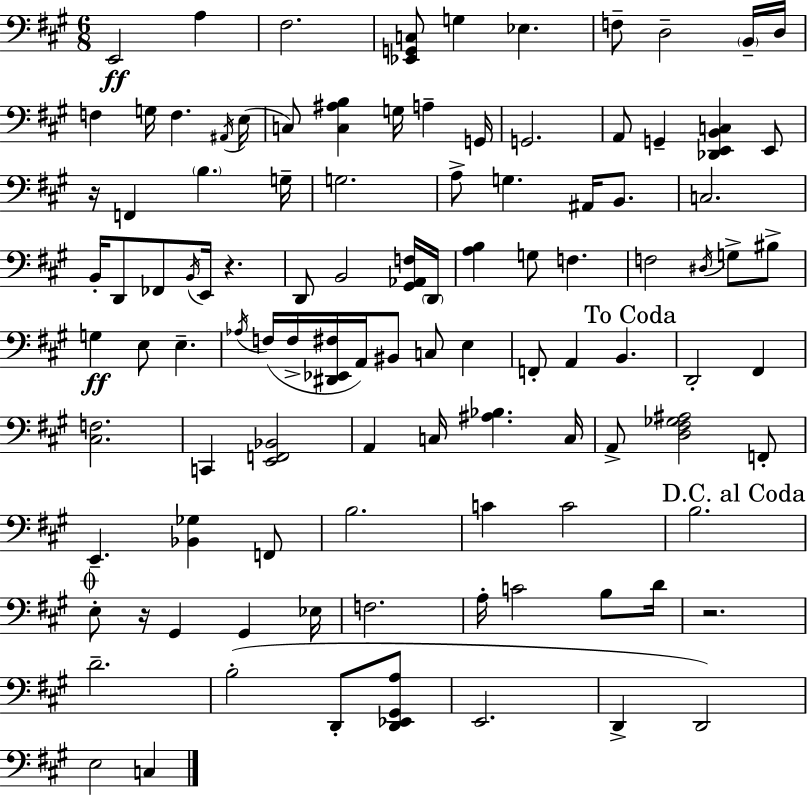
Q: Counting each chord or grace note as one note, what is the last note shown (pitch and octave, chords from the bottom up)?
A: C3